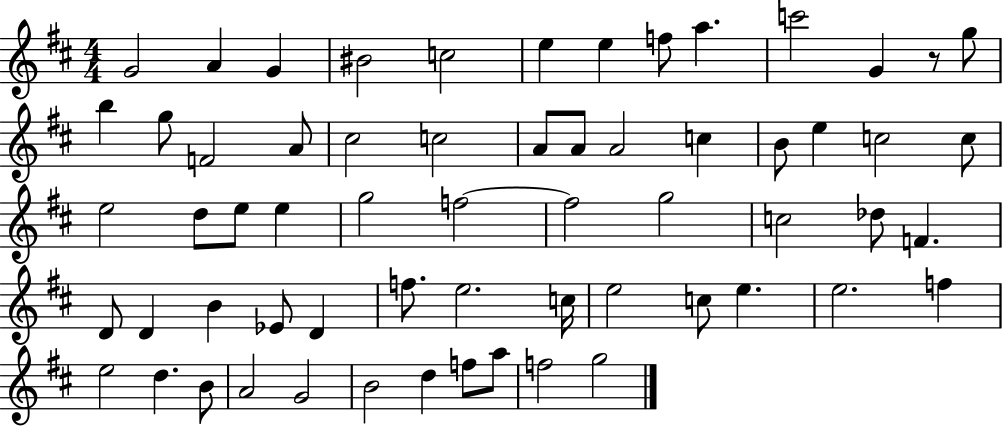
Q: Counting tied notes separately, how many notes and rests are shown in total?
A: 62